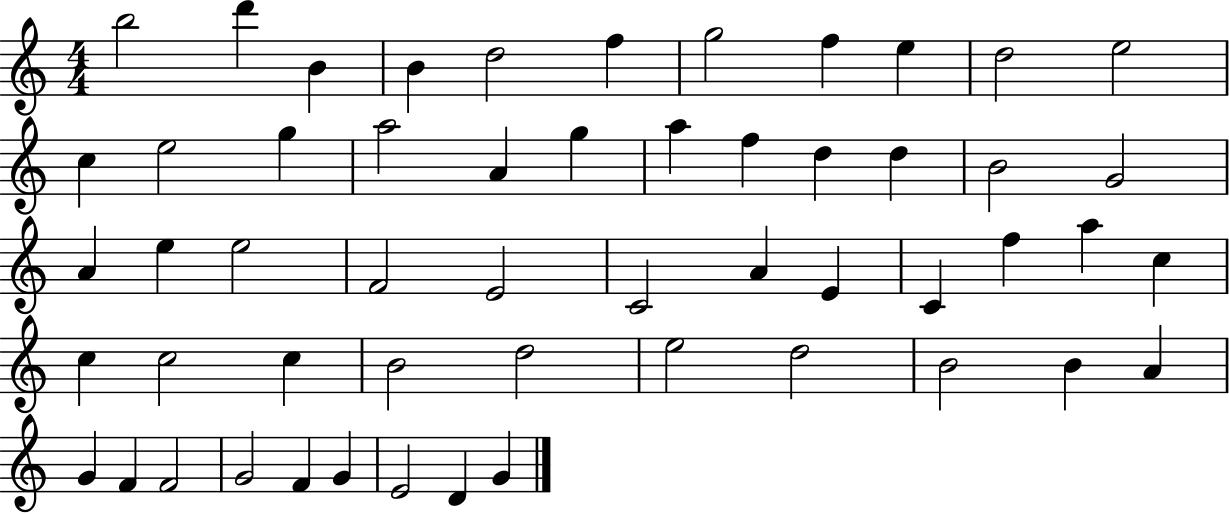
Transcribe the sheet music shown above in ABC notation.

X:1
T:
M:4/4
L:1/8
K:C
b4 d'2 B2 | B2 d4 f2 | g4 f2 e2 | d4 e4 |
c2 e4 g2 | a4 A2 g2 | a2 f2 d2 d2 | B4 G4 |
A2 e2 e4 | F4 E4 | C4 A2 E2 | C2 f2 a2 c2 |
c2 c4 c2 | B4 d4 | e4 d4 | B4 B2 A2 |
G2 F2 F4 | G4 F2 G2 | E4 D2 G2 |]